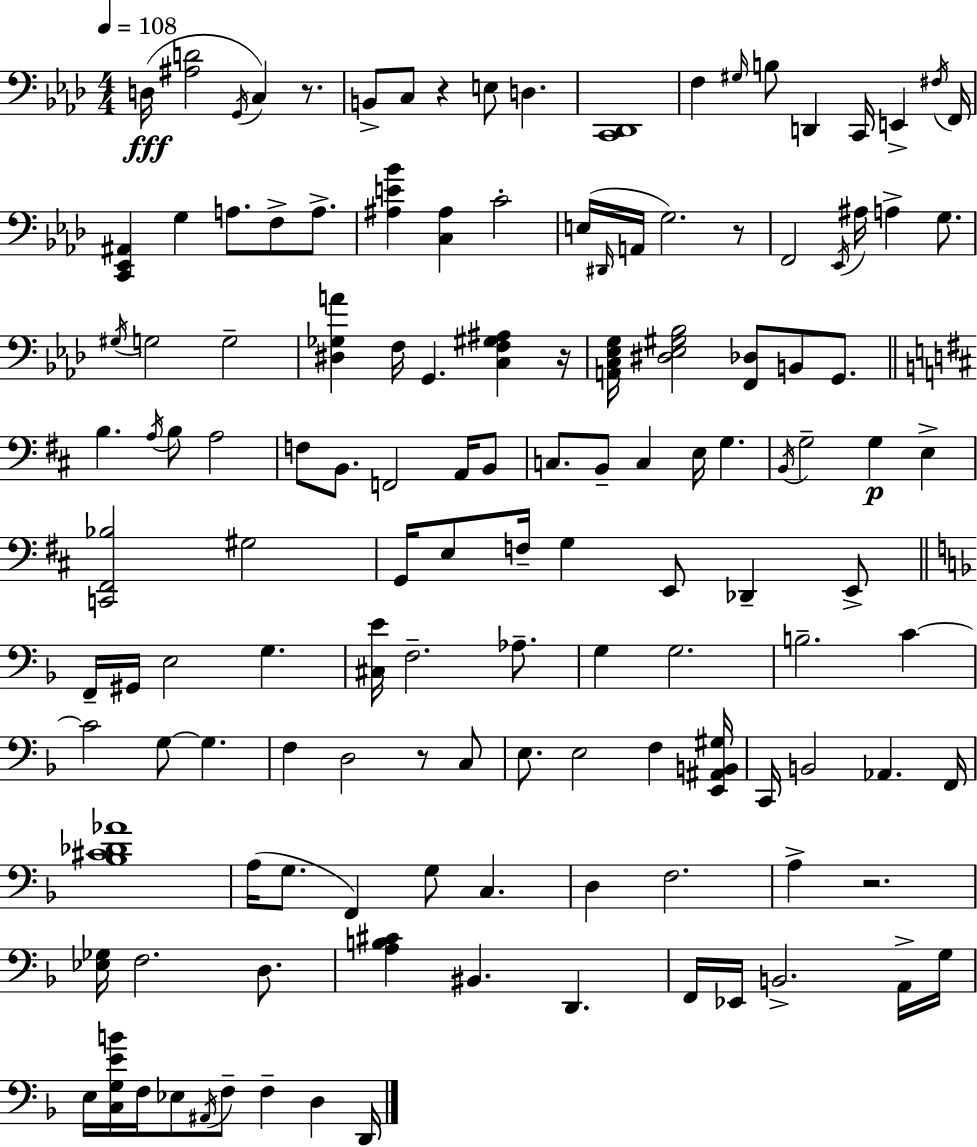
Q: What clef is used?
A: bass